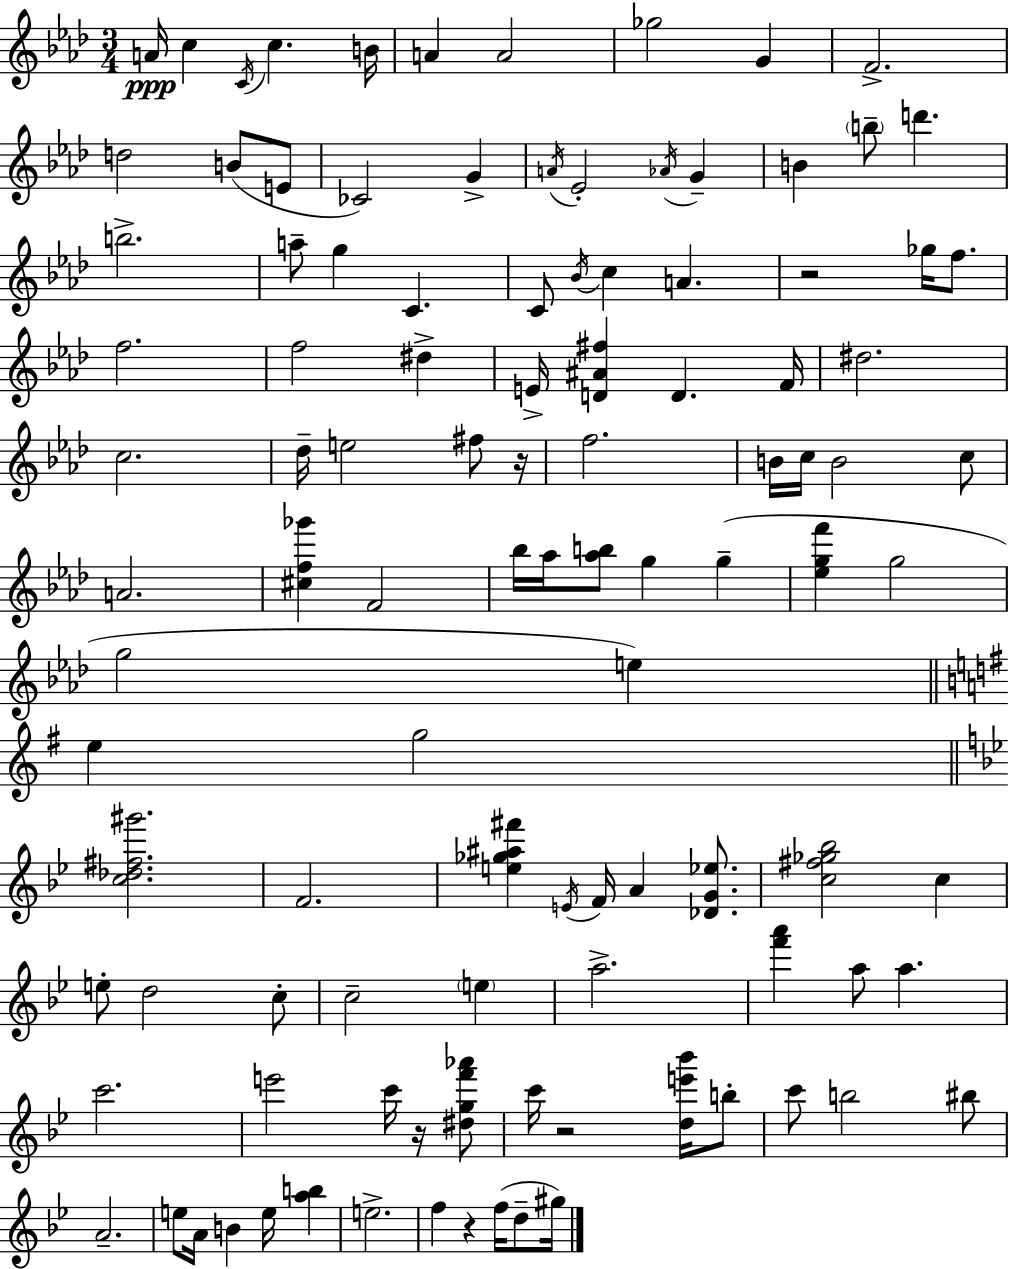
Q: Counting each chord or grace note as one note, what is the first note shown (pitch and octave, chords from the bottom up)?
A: A4